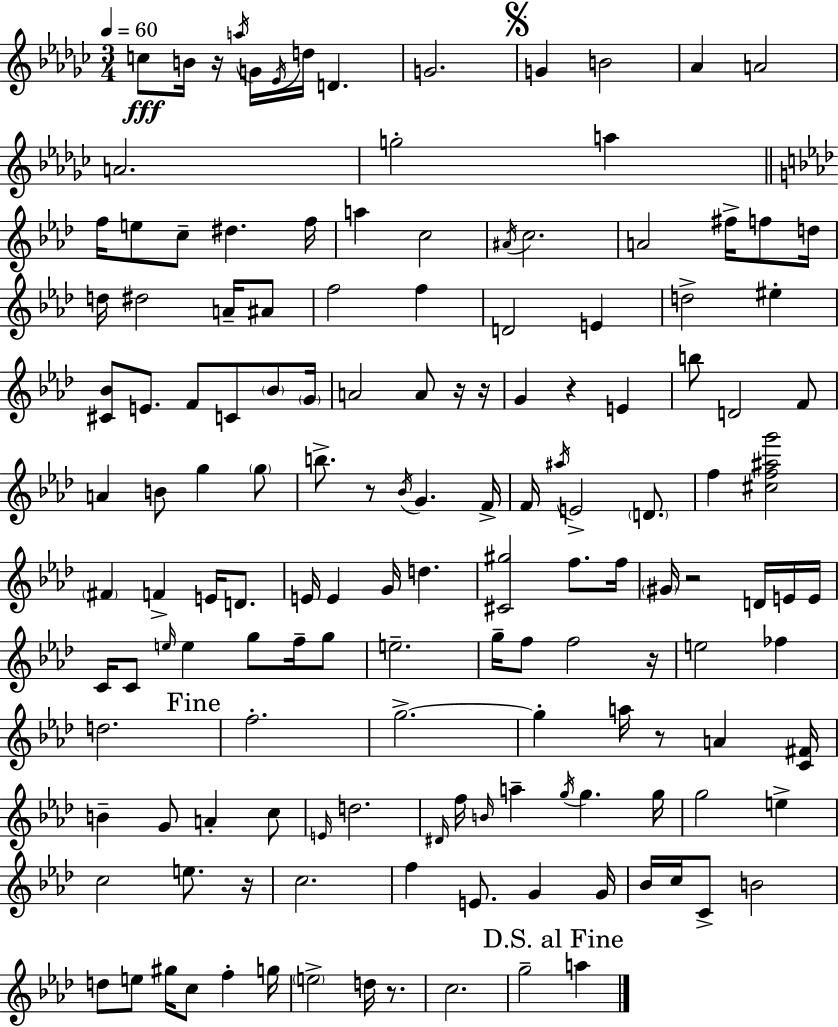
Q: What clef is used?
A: treble